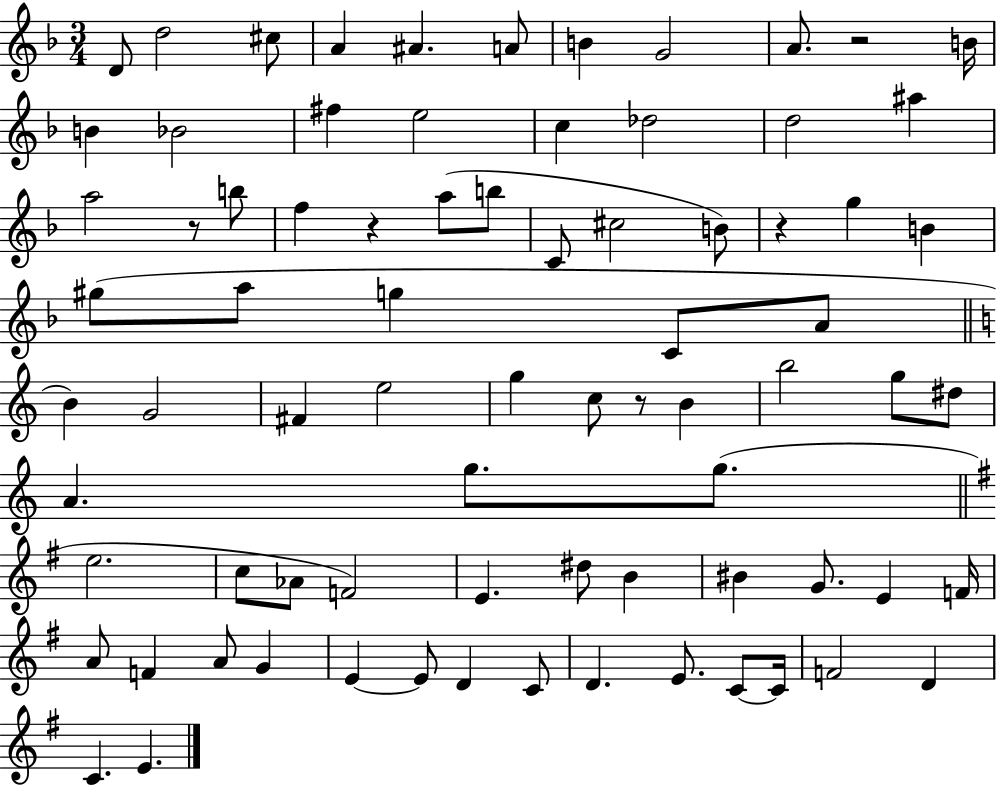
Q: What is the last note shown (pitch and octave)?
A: E4